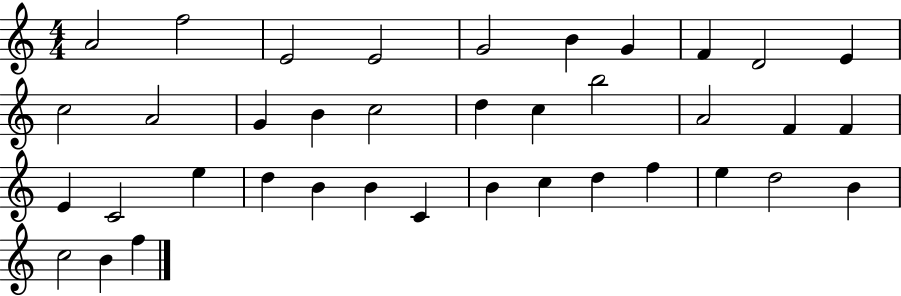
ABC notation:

X:1
T:
M:4/4
L:1/8
K:C
A4 f4 | E4 E4 | G4 B2 G2 | F2 D4 E2 |
c4 A4 | G2 B2 c4 | d2 c2 b4 | A4 F2 F2 |
E2 C4 e2 | d2 B2 B2 C2 | B2 c2 d2 f2 | e2 d4 B2 |
c4 B2 f2 |]